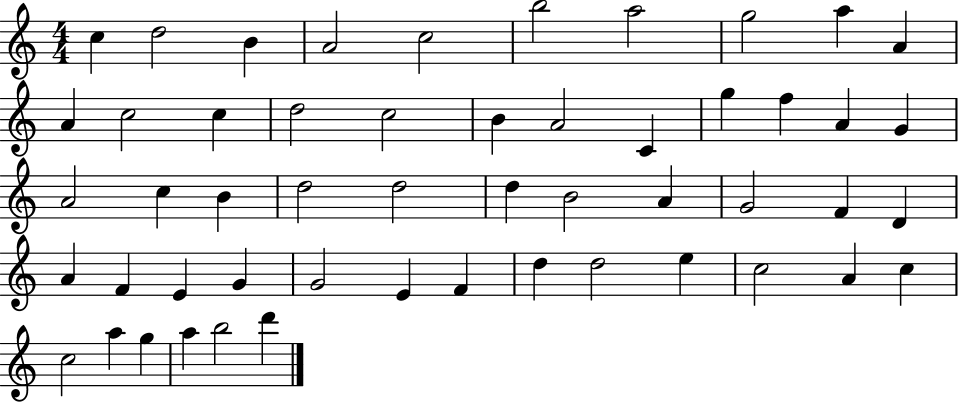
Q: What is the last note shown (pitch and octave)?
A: D6